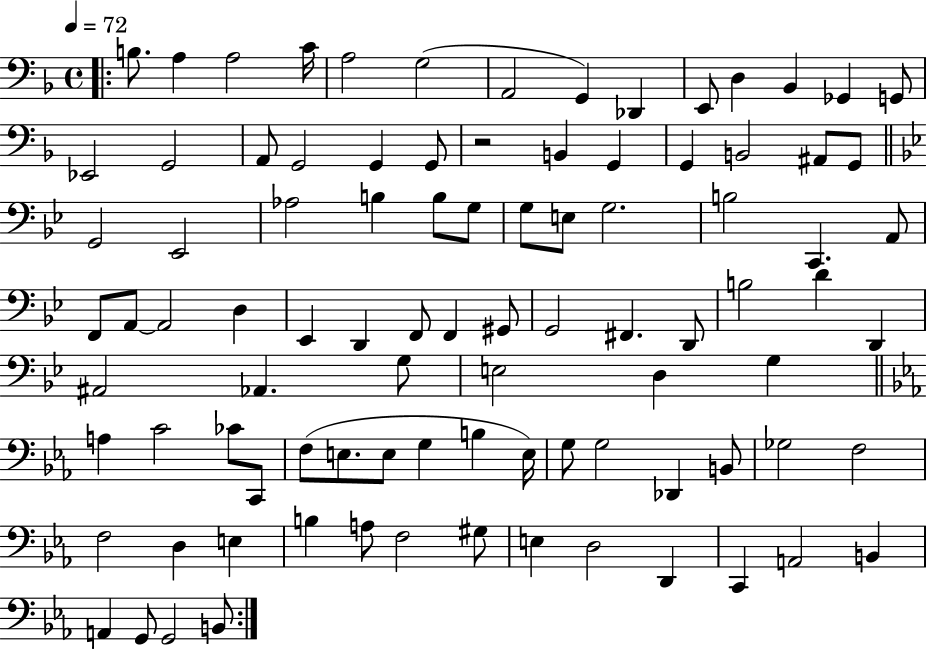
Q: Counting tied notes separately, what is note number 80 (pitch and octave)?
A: A3